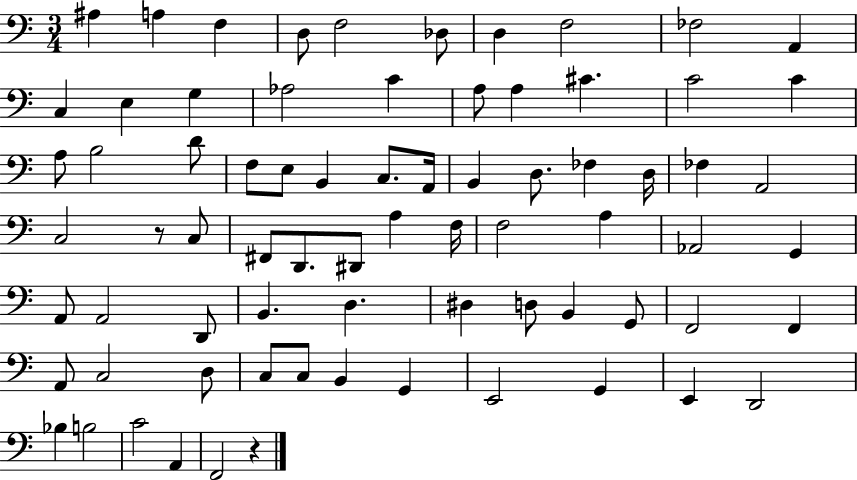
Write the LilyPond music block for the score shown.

{
  \clef bass
  \numericTimeSignature
  \time 3/4
  \key c \major
  ais4 a4 f4 | d8 f2 des8 | d4 f2 | fes2 a,4 | \break c4 e4 g4 | aes2 c'4 | a8 a4 cis'4. | c'2 c'4 | \break a8 b2 d'8 | f8 e8 b,4 c8. a,16 | b,4 d8. fes4 d16 | fes4 a,2 | \break c2 r8 c8 | fis,8 d,8. dis,8 a4 f16 | f2 a4 | aes,2 g,4 | \break a,8 a,2 d,8 | b,4. d4. | dis4 d8 b,4 g,8 | f,2 f,4 | \break a,8 c2 d8 | c8 c8 b,4 g,4 | e,2 g,4 | e,4 d,2 | \break bes4 b2 | c'2 a,4 | f,2 r4 | \bar "|."
}